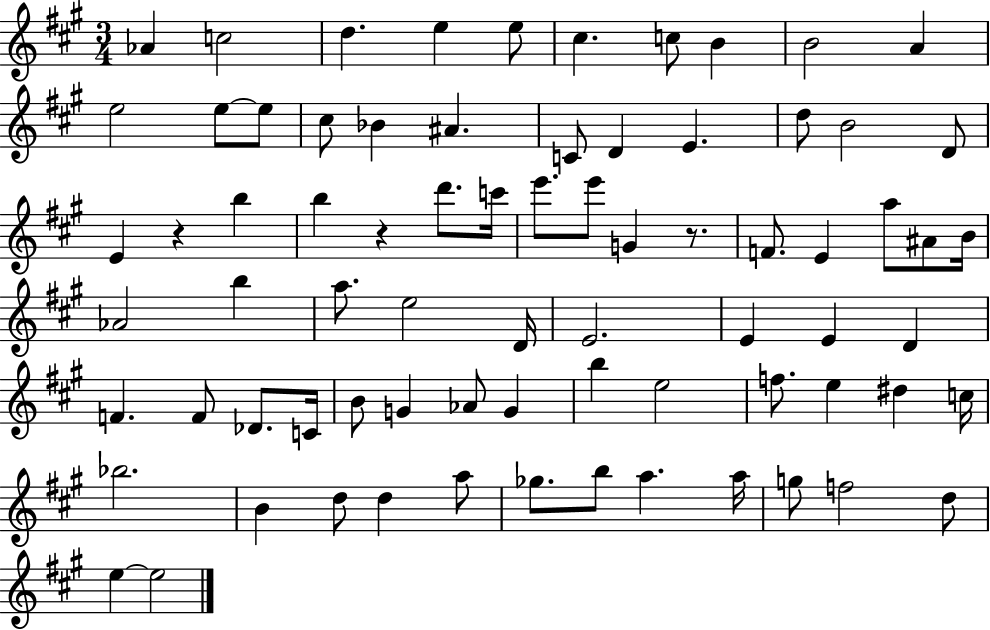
Ab4/q C5/h D5/q. E5/q E5/e C#5/q. C5/e B4/q B4/h A4/q E5/h E5/e E5/e C#5/e Bb4/q A#4/q. C4/e D4/q E4/q. D5/e B4/h D4/e E4/q R/q B5/q B5/q R/q D6/e. C6/s E6/e. E6/e G4/q R/e. F4/e. E4/q A5/e A#4/e B4/s Ab4/h B5/q A5/e. E5/h D4/s E4/h. E4/q E4/q D4/q F4/q. F4/e Db4/e. C4/s B4/e G4/q Ab4/e G4/q B5/q E5/h F5/e. E5/q D#5/q C5/s Bb5/h. B4/q D5/e D5/q A5/e Gb5/e. B5/e A5/q. A5/s G5/e F5/h D5/e E5/q E5/h